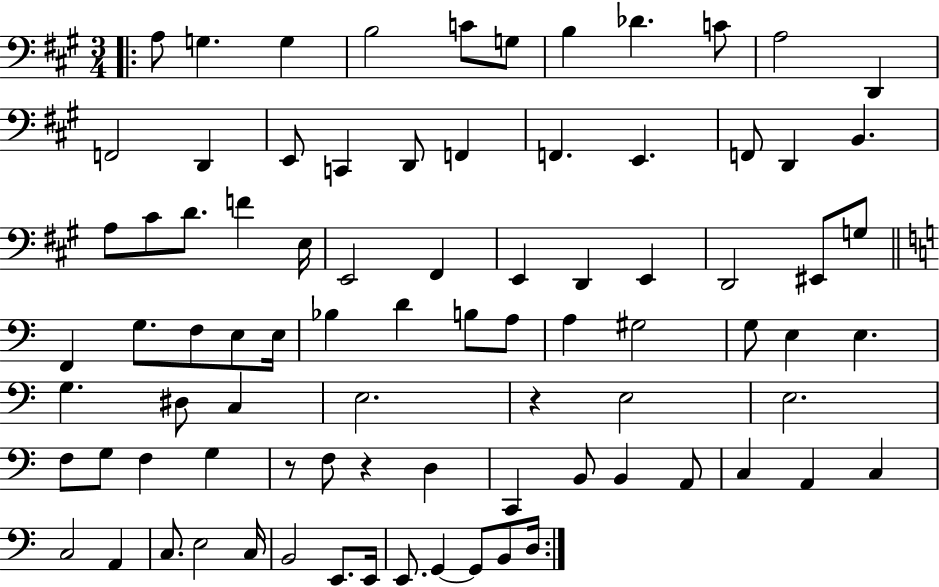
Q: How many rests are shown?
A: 3